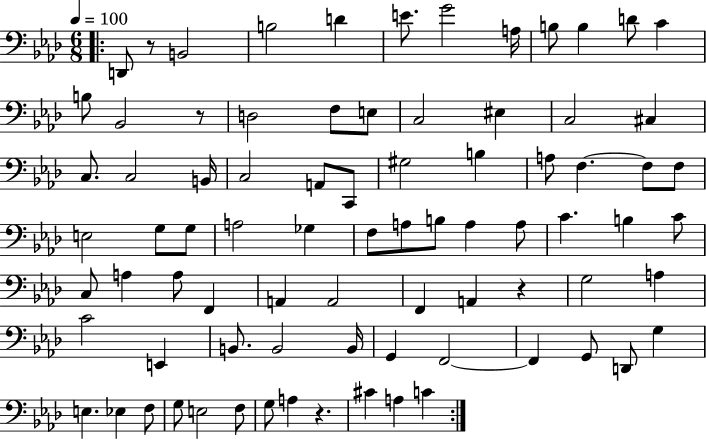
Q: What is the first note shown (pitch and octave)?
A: D2